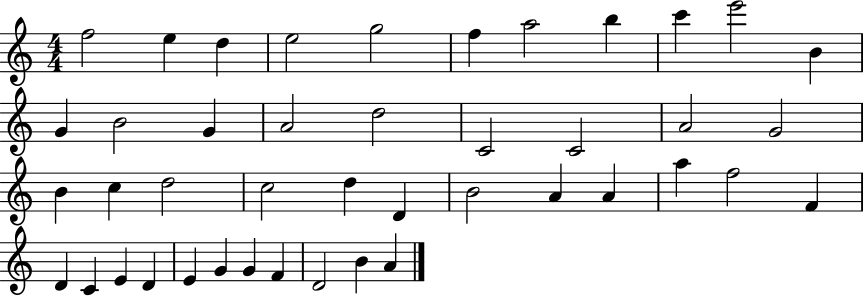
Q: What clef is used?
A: treble